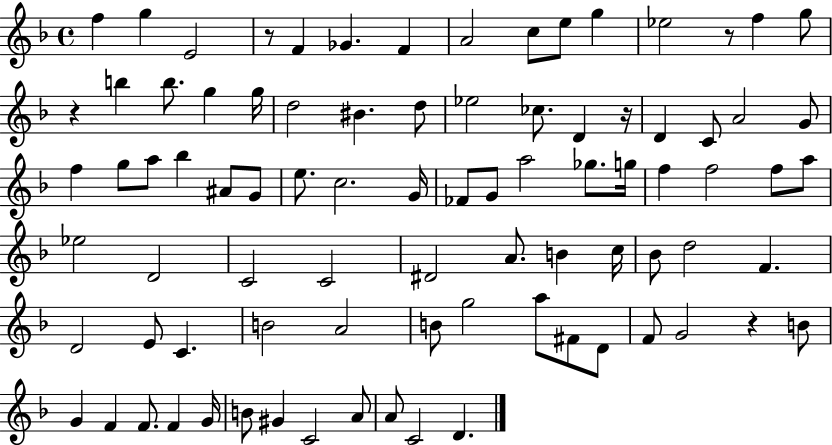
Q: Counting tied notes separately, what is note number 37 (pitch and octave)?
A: Fb4